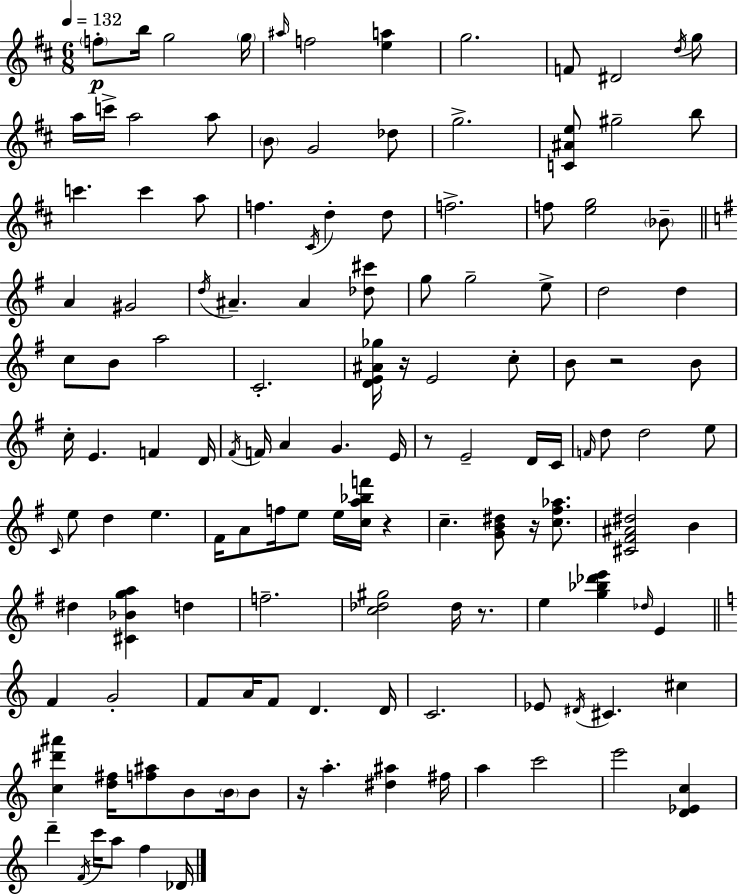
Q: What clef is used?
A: treble